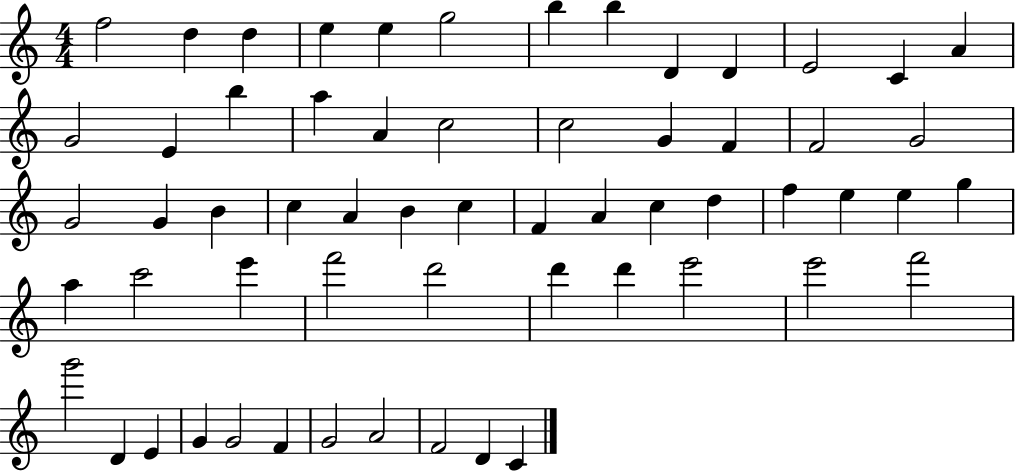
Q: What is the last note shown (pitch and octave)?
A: C4